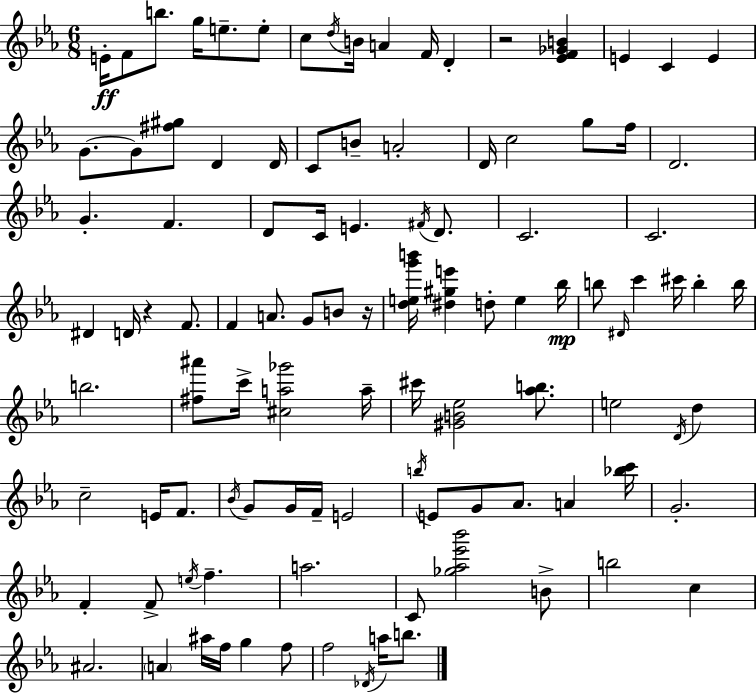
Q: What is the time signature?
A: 6/8